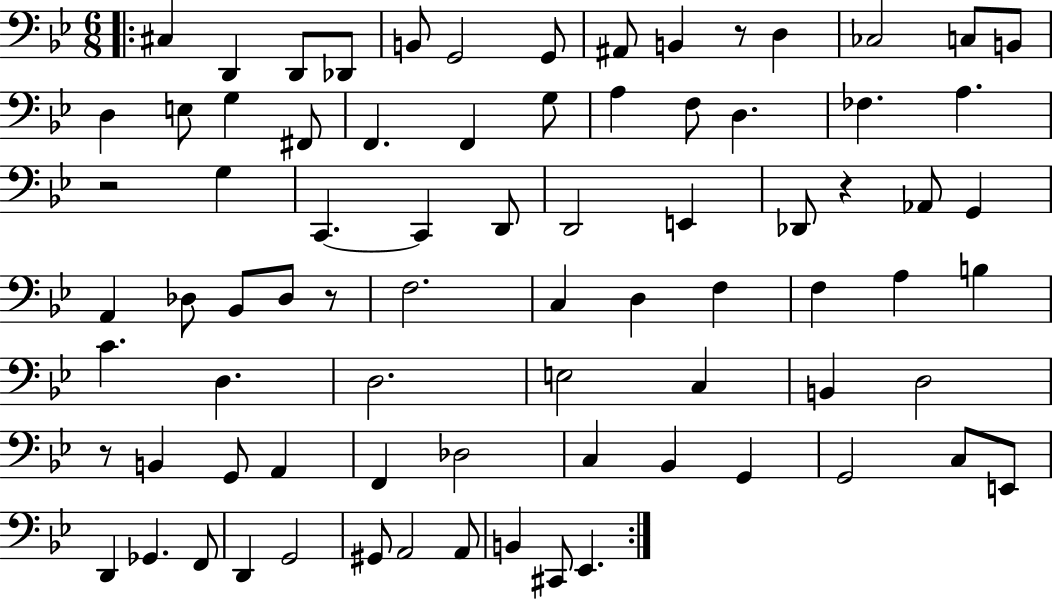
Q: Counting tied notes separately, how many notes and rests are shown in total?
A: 79